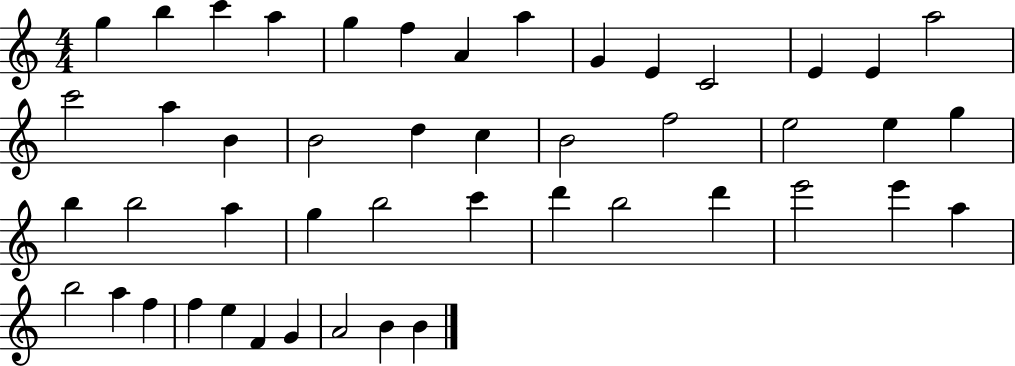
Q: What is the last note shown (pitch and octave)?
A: B4